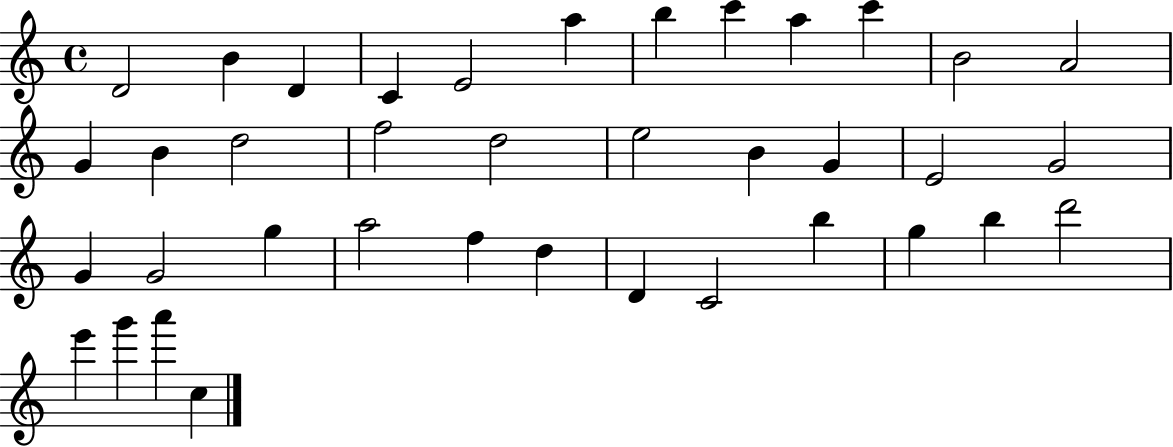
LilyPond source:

{
  \clef treble
  \time 4/4
  \defaultTimeSignature
  \key c \major
  d'2 b'4 d'4 | c'4 e'2 a''4 | b''4 c'''4 a''4 c'''4 | b'2 a'2 | \break g'4 b'4 d''2 | f''2 d''2 | e''2 b'4 g'4 | e'2 g'2 | \break g'4 g'2 g''4 | a''2 f''4 d''4 | d'4 c'2 b''4 | g''4 b''4 d'''2 | \break e'''4 g'''4 a'''4 c''4 | \bar "|."
}